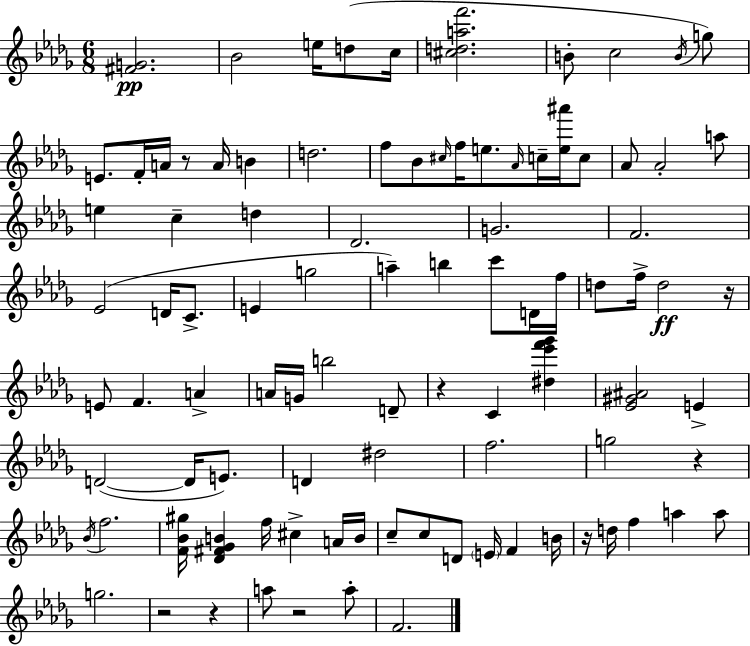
X:1
T:
M:6/8
L:1/8
K:Bbm
!pp![^F=G]6 | B4 =e/2 (=d c/2 | [^c=d=af']6 | .=B c4 {/=B/2} =g) |
=E3/2 .F/2 =A/2 z =A/2 =B2 | =d6 | f B {^c/2} f/2 =e3/2 {A/2} !tenuto!=c/2 [=e^a']/2 =c | A .A4 =a |
=e2 !tenuto!c2 =d2 | D6 | =G6 | F6 |
(E4 =D/2 !accent!C3/2 | =E2 =g4 | !tenuto!=a2) =b2 c' =D/2 f/2 | =d !accent!f/2 !ff!=d4 z/2 |
=E F3 !accent!=A2 | =A/2 =G/2 =b4 !tenuto!=D | z2 C2 [^de'f'g']2 | [E^G^A]4 !accent!=E2 |
(=D4- =D/2 =E3/2) | =D2 ^d4 | f6 | =g4 z2 |
{/B/2} f6 | [FB^g]/2 [D^F_G=B]2 =f/2 !accent!^c2 =A/2 =B/2 | !tenuto!c c =D =E/2 F2 =B/2 | z/2 =d/2 f2 =a2 =a |
=g6 | z4 z2 | =a z4 .=a | F6 |]